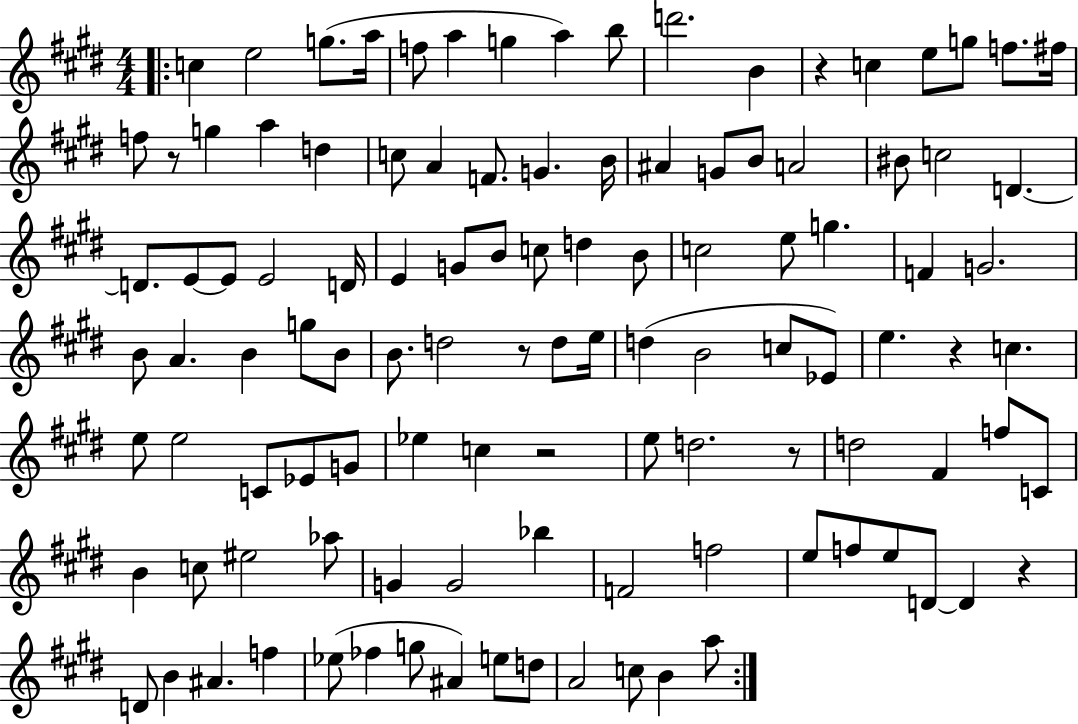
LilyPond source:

{
  \clef treble
  \numericTimeSignature
  \time 4/4
  \key e \major
  \repeat volta 2 { \bar ".|:" c''4 e''2 g''8.( a''16 | f''8 a''4 g''4 a''4) b''8 | d'''2. b'4 | r4 c''4 e''8 g''8 f''8. fis''16 | \break f''8 r8 g''4 a''4 d''4 | c''8 a'4 f'8. g'4. b'16 | ais'4 g'8 b'8 a'2 | bis'8 c''2 d'4.~ | \break d'8. e'8~ e'8 e'2 d'16 | e'4 g'8 b'8 c''8 d''4 b'8 | c''2 e''8 g''4. | f'4 g'2. | \break b'8 a'4. b'4 g''8 b'8 | b'8. d''2 r8 d''8 e''16 | d''4( b'2 c''8 ees'8) | e''4. r4 c''4. | \break e''8 e''2 c'8 ees'8 g'8 | ees''4 c''4 r2 | e''8 d''2. r8 | d''2 fis'4 f''8 c'8 | \break b'4 c''8 eis''2 aes''8 | g'4 g'2 bes''4 | f'2 f''2 | e''8 f''8 e''8 d'8~ d'4 r4 | \break d'8 b'4 ais'4. f''4 | ees''8( fes''4 g''8 ais'4) e''8 d''8 | a'2 c''8 b'4 a''8 | }
}